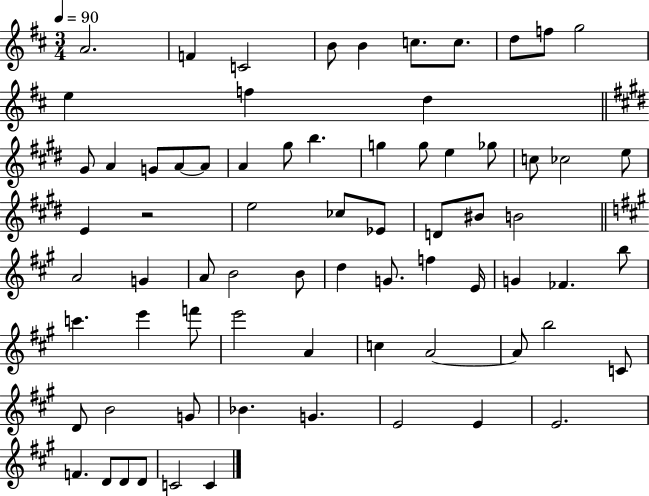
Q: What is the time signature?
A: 3/4